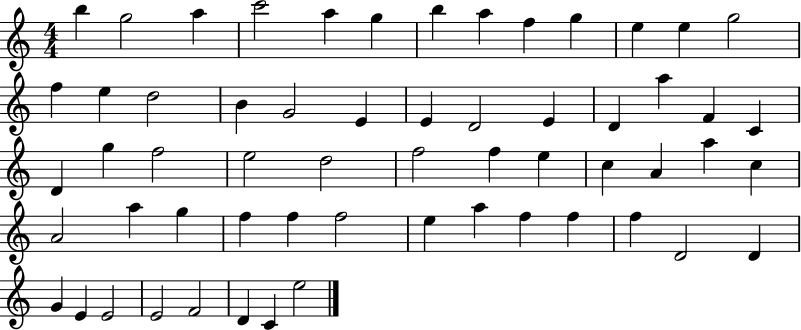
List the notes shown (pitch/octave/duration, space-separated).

B5/q G5/h A5/q C6/h A5/q G5/q B5/q A5/q F5/q G5/q E5/q E5/q G5/h F5/q E5/q D5/h B4/q G4/h E4/q E4/q D4/h E4/q D4/q A5/q F4/q C4/q D4/q G5/q F5/h E5/h D5/h F5/h F5/q E5/q C5/q A4/q A5/q C5/q A4/h A5/q G5/q F5/q F5/q F5/h E5/q A5/q F5/q F5/q F5/q D4/h D4/q G4/q E4/q E4/h E4/h F4/h D4/q C4/q E5/h